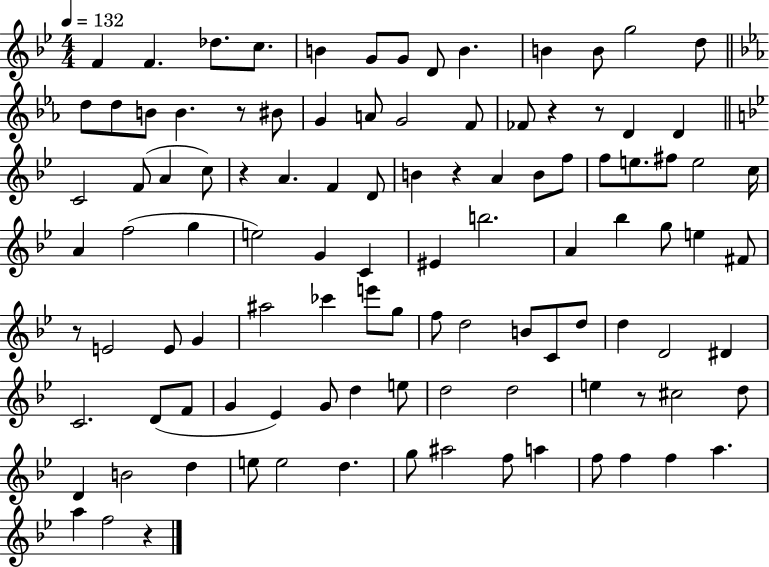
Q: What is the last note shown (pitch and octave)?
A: F5